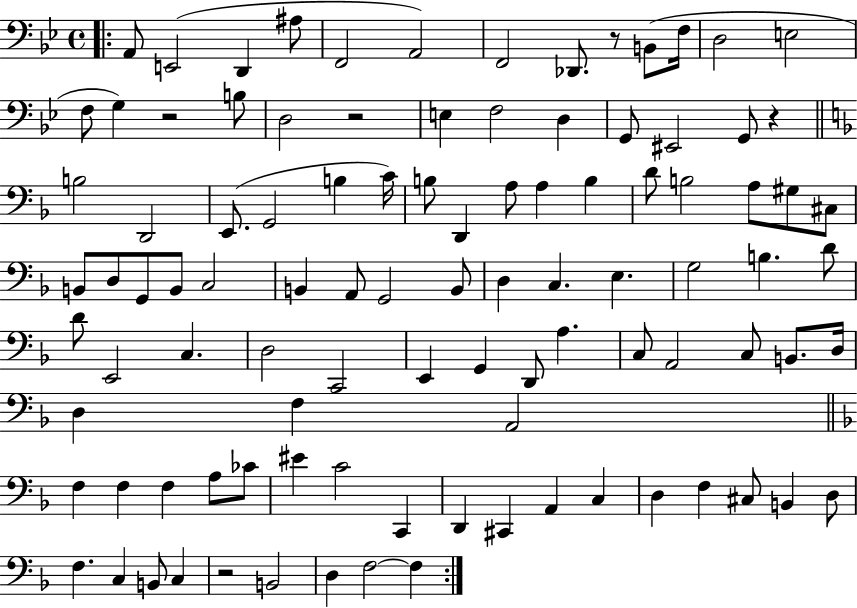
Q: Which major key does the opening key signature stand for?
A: Bb major